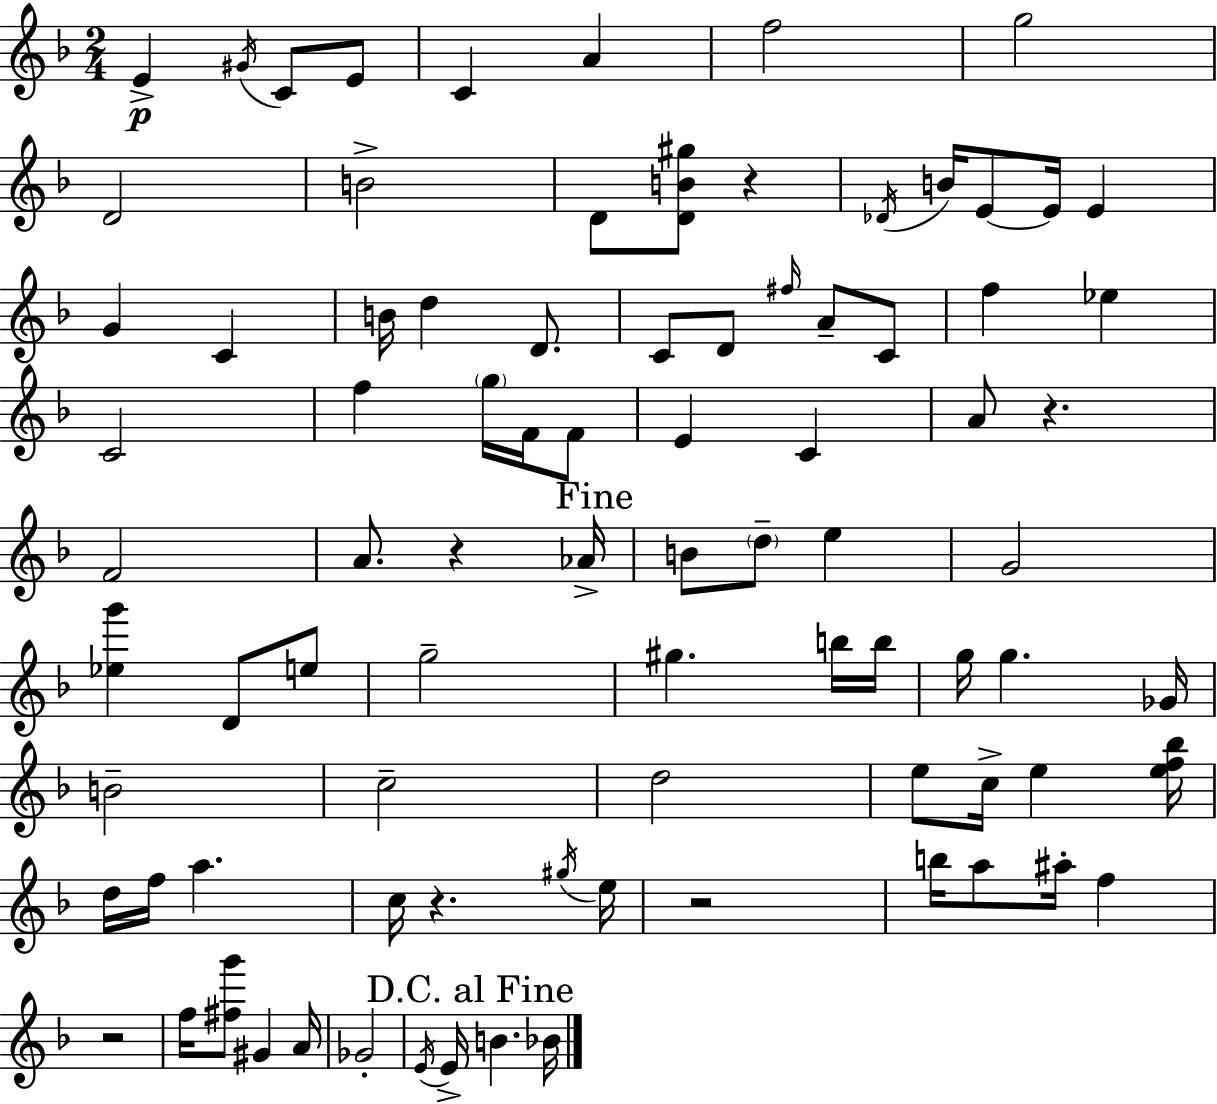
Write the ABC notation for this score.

X:1
T:
M:2/4
L:1/8
K:Dm
!p!!accent!E2 {/^G/2} C E | C2 A2 | f4 | g4 |
D4 | !accent!=B4 | D [D=B^g] z2 | {/_D/2} =B/2 E- E/2 E2 |
G2 C2 | =B/2 d2 D3/2 | C D {^f/2} !tenuto!A C | f2 _e2 |
C4 | f2 g/2 F/2 F | E2 C2 | A z3 |
F4 | A3/2 z2 !accent!_A/2 "^Fine"| =B !tenuto!d e2 | G4 |
[_eg']2 D =e | !tenuto!g4 | ^g3 =b/2 =b/2 | g/2 g3 _G/2 |
!tenuto!=B4 | !tenuto!c4 | d4 | e !accent!c/2 e2 [efb]/2 |
d/2 f/2 a3 | c/2 z3 {/^g/2} e/2 | z4 | =b/2 a .^a/2 f2 |
z4 | f/2 [^fg'] ^G2 A/2 | ._G4 | {/E/2} !accent!E/2 =B3 _B/2 "^D.C. al Fine"|]